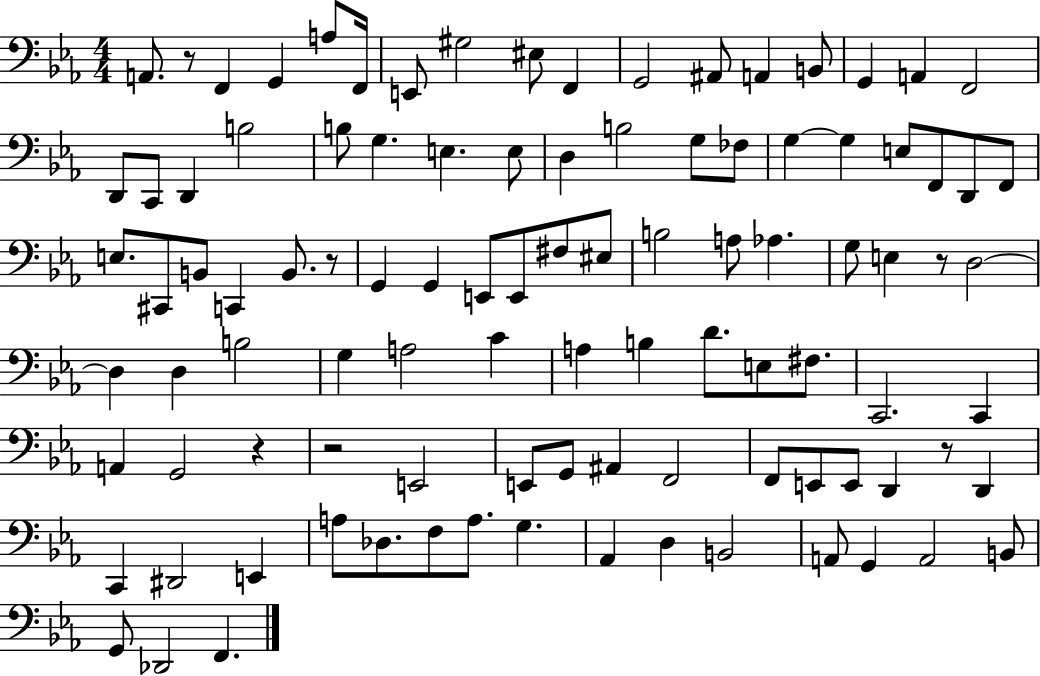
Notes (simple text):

A2/e. R/e F2/q G2/q A3/e F2/s E2/e G#3/h E#3/e F2/q G2/h A#2/e A2/q B2/e G2/q A2/q F2/h D2/e C2/e D2/q B3/h B3/e G3/q. E3/q. E3/e D3/q B3/h G3/e Fb3/e G3/q G3/q E3/e F2/e D2/e F2/e E3/e. C#2/e B2/e C2/q B2/e. R/e G2/q G2/q E2/e E2/e F#3/e E#3/e B3/h A3/e Ab3/q. G3/e E3/q R/e D3/h D3/q D3/q B3/h G3/q A3/h C4/q A3/q B3/q D4/e. E3/e F#3/e. C2/h. C2/q A2/q G2/h R/q R/h E2/h E2/e G2/e A#2/q F2/h F2/e E2/e E2/e D2/q R/e D2/q C2/q D#2/h E2/q A3/e Db3/e. F3/e A3/e. G3/q. Ab2/q D3/q B2/h A2/e G2/q A2/h B2/e G2/e Db2/h F2/q.